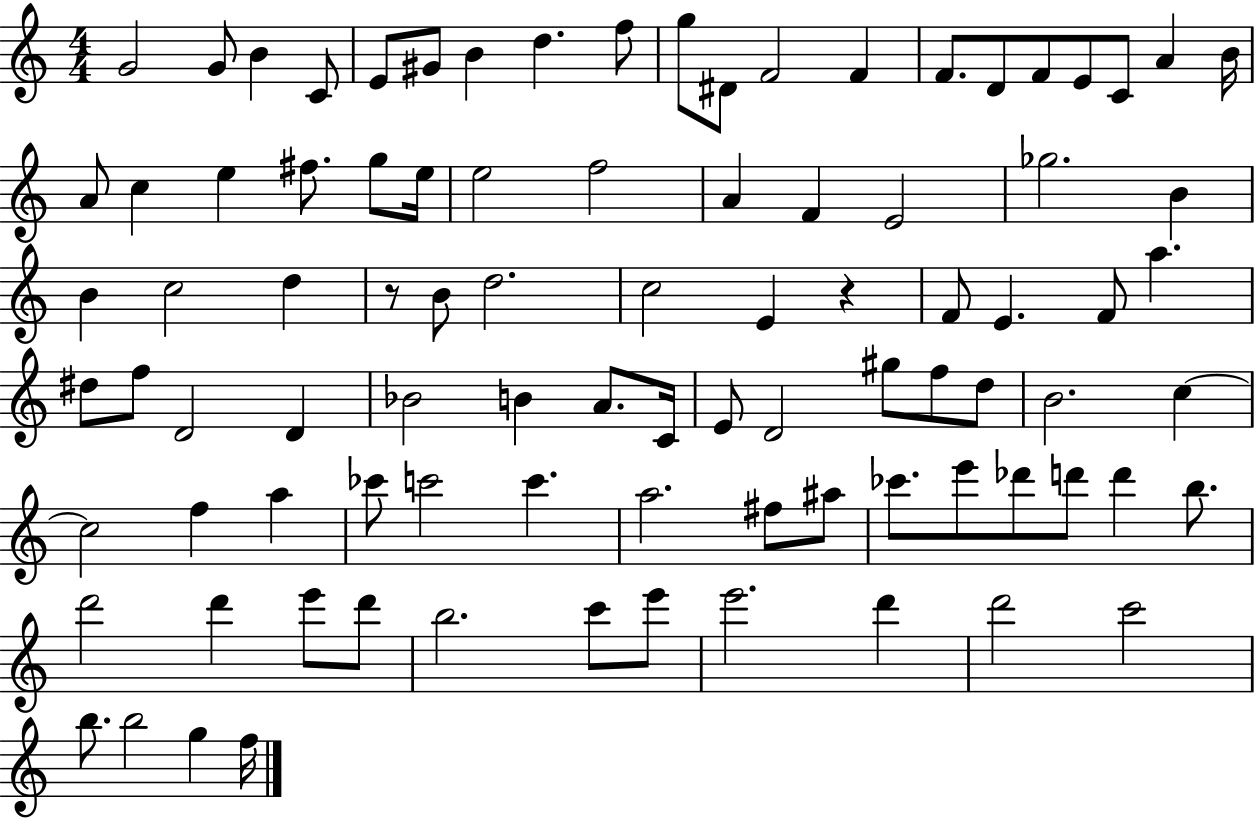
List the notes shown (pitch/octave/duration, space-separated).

G4/h G4/e B4/q C4/e E4/e G#4/e B4/q D5/q. F5/e G5/e D#4/e F4/h F4/q F4/e. D4/e F4/e E4/e C4/e A4/q B4/s A4/e C5/q E5/q F#5/e. G5/e E5/s E5/h F5/h A4/q F4/q E4/h Gb5/h. B4/q B4/q C5/h D5/q R/e B4/e D5/h. C5/h E4/q R/q F4/e E4/q. F4/e A5/q. D#5/e F5/e D4/h D4/q Bb4/h B4/q A4/e. C4/s E4/e D4/h G#5/e F5/e D5/e B4/h. C5/q C5/h F5/q A5/q Cb6/e C6/h C6/q. A5/h. F#5/e A#5/e Cb6/e. E6/e Db6/e D6/e D6/q B5/e. D6/h D6/q E6/e D6/e B5/h. C6/e E6/e E6/h. D6/q D6/h C6/h B5/e. B5/h G5/q F5/s